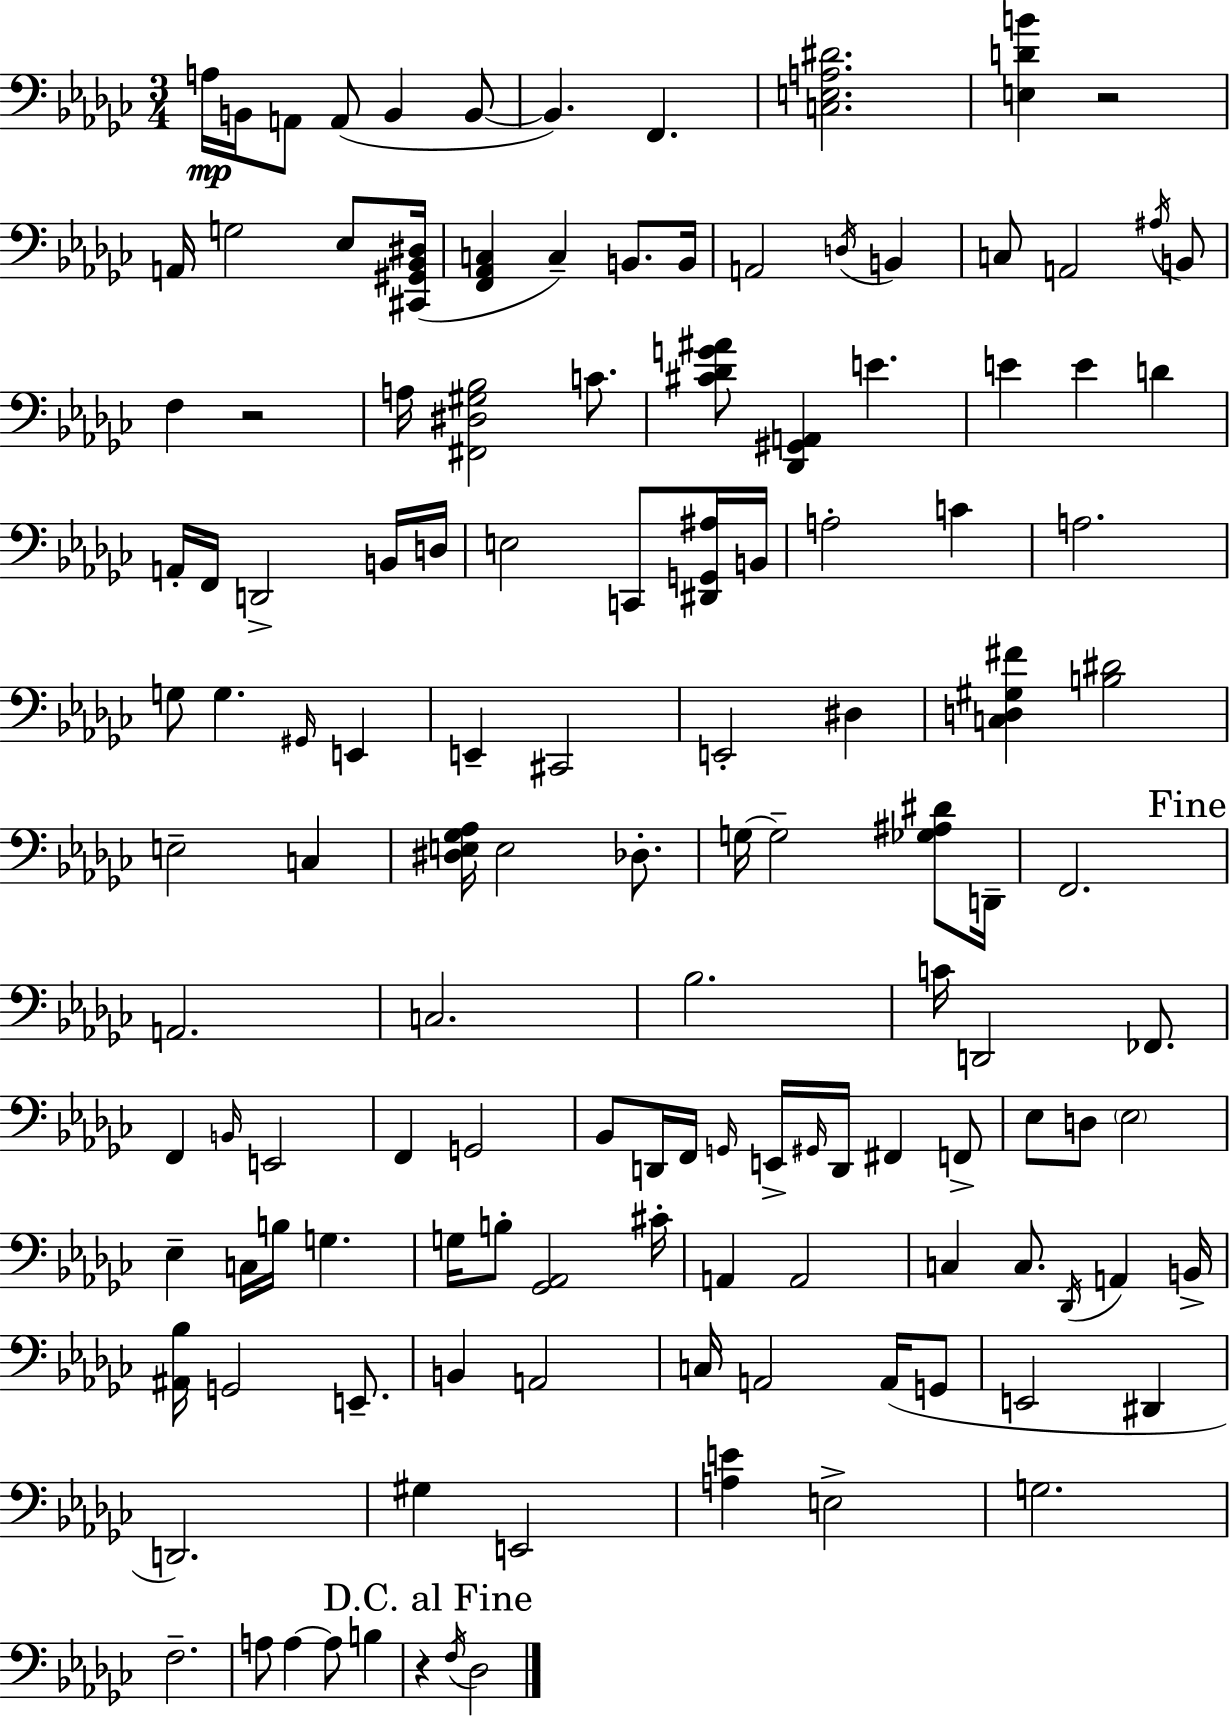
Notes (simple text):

A3/s B2/s A2/e A2/e B2/q B2/e B2/q. F2/q. [C3,E3,A3,D#4]/h. [E3,D4,B4]/q R/h A2/s G3/h Eb3/e [C#2,G#2,Bb2,D#3]/s [F2,Ab2,C3]/q C3/q B2/e. B2/s A2/h {D3/s} B2/q C3/e A2/h {A#3/s} B2/e F3/q R/h A3/s [F#2,D#3,G#3,Bb3]/h C4/e. [C#4,Db4,G4,A#4]/e [Db2,G#2,A2]/q E4/q. E4/q E4/q D4/q A2/s F2/s D2/h B2/s D3/s E3/h C2/e [D#2,G2,A#3]/s B2/s A3/h C4/q A3/h. G3/e G3/q. {G#2/s} E2/q E2/q C#2/h E2/h D#3/q [C3,D3,G#3,F#4]/q [B3,D#4]/h E3/h C3/q [D#3,E3,Gb3,Ab3]/s E3/h Db3/e. G3/s G3/h [Gb3,A#3,D#4]/e D2/s F2/h. A2/h. C3/h. Bb3/h. C4/s D2/h Fb2/e. F2/q {B2/s} E2/h F2/q G2/h Bb2/e D2/s F2/s {G2/s} E2/s {G#2/s} D2/s F#2/q F2/e Eb3/e D3/e Eb3/h Eb3/q C3/s B3/s G3/q. G3/s B3/e [Gb2,Ab2]/h C#4/s A2/q A2/h C3/q C3/e. {Db2/s} A2/q B2/s [A#2,Bb3]/s G2/h E2/e. B2/q A2/h C3/s A2/h A2/s G2/e E2/h D#2/q D2/h. G#3/q E2/h [A3,E4]/q E3/h G3/h. F3/h. A3/e A3/q A3/e B3/q R/q {F3/s} Db3/h